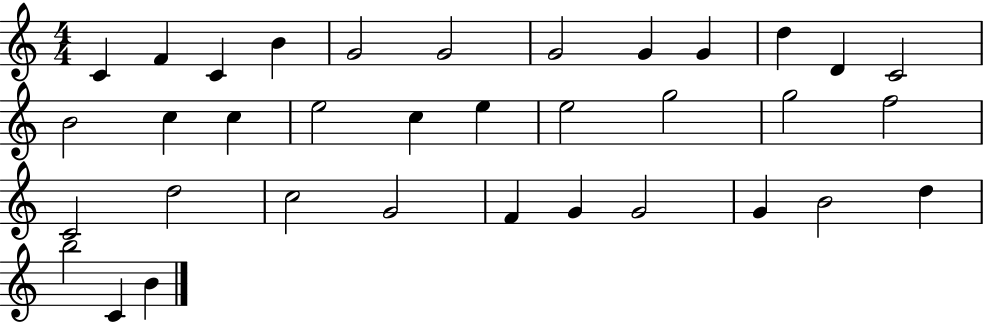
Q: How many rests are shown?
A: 0